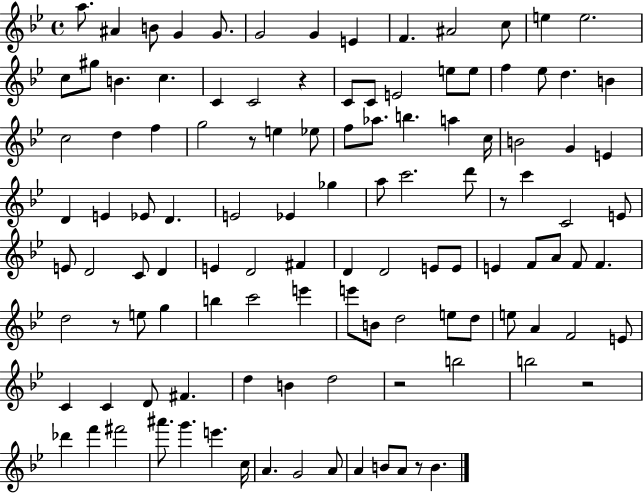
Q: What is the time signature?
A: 4/4